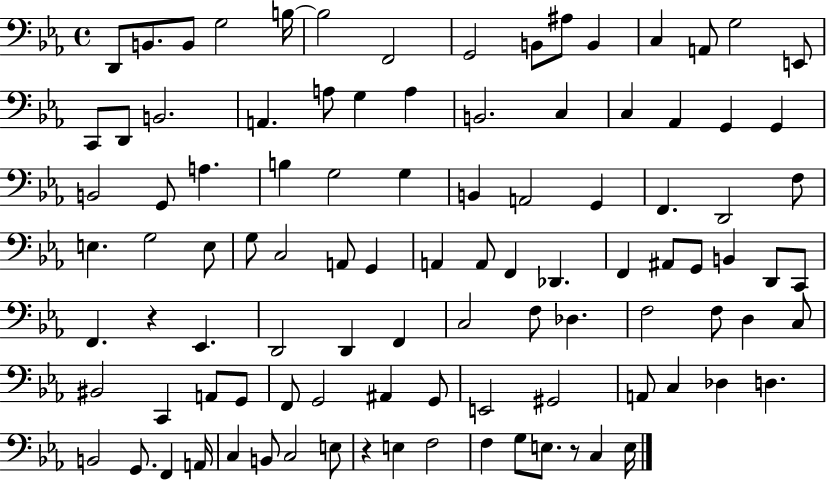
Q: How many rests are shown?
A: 3